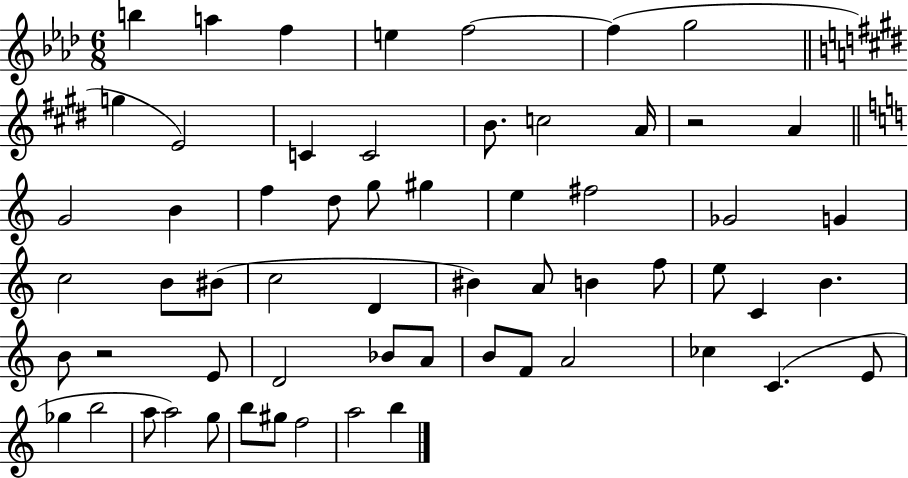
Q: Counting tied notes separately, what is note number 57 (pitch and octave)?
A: A5